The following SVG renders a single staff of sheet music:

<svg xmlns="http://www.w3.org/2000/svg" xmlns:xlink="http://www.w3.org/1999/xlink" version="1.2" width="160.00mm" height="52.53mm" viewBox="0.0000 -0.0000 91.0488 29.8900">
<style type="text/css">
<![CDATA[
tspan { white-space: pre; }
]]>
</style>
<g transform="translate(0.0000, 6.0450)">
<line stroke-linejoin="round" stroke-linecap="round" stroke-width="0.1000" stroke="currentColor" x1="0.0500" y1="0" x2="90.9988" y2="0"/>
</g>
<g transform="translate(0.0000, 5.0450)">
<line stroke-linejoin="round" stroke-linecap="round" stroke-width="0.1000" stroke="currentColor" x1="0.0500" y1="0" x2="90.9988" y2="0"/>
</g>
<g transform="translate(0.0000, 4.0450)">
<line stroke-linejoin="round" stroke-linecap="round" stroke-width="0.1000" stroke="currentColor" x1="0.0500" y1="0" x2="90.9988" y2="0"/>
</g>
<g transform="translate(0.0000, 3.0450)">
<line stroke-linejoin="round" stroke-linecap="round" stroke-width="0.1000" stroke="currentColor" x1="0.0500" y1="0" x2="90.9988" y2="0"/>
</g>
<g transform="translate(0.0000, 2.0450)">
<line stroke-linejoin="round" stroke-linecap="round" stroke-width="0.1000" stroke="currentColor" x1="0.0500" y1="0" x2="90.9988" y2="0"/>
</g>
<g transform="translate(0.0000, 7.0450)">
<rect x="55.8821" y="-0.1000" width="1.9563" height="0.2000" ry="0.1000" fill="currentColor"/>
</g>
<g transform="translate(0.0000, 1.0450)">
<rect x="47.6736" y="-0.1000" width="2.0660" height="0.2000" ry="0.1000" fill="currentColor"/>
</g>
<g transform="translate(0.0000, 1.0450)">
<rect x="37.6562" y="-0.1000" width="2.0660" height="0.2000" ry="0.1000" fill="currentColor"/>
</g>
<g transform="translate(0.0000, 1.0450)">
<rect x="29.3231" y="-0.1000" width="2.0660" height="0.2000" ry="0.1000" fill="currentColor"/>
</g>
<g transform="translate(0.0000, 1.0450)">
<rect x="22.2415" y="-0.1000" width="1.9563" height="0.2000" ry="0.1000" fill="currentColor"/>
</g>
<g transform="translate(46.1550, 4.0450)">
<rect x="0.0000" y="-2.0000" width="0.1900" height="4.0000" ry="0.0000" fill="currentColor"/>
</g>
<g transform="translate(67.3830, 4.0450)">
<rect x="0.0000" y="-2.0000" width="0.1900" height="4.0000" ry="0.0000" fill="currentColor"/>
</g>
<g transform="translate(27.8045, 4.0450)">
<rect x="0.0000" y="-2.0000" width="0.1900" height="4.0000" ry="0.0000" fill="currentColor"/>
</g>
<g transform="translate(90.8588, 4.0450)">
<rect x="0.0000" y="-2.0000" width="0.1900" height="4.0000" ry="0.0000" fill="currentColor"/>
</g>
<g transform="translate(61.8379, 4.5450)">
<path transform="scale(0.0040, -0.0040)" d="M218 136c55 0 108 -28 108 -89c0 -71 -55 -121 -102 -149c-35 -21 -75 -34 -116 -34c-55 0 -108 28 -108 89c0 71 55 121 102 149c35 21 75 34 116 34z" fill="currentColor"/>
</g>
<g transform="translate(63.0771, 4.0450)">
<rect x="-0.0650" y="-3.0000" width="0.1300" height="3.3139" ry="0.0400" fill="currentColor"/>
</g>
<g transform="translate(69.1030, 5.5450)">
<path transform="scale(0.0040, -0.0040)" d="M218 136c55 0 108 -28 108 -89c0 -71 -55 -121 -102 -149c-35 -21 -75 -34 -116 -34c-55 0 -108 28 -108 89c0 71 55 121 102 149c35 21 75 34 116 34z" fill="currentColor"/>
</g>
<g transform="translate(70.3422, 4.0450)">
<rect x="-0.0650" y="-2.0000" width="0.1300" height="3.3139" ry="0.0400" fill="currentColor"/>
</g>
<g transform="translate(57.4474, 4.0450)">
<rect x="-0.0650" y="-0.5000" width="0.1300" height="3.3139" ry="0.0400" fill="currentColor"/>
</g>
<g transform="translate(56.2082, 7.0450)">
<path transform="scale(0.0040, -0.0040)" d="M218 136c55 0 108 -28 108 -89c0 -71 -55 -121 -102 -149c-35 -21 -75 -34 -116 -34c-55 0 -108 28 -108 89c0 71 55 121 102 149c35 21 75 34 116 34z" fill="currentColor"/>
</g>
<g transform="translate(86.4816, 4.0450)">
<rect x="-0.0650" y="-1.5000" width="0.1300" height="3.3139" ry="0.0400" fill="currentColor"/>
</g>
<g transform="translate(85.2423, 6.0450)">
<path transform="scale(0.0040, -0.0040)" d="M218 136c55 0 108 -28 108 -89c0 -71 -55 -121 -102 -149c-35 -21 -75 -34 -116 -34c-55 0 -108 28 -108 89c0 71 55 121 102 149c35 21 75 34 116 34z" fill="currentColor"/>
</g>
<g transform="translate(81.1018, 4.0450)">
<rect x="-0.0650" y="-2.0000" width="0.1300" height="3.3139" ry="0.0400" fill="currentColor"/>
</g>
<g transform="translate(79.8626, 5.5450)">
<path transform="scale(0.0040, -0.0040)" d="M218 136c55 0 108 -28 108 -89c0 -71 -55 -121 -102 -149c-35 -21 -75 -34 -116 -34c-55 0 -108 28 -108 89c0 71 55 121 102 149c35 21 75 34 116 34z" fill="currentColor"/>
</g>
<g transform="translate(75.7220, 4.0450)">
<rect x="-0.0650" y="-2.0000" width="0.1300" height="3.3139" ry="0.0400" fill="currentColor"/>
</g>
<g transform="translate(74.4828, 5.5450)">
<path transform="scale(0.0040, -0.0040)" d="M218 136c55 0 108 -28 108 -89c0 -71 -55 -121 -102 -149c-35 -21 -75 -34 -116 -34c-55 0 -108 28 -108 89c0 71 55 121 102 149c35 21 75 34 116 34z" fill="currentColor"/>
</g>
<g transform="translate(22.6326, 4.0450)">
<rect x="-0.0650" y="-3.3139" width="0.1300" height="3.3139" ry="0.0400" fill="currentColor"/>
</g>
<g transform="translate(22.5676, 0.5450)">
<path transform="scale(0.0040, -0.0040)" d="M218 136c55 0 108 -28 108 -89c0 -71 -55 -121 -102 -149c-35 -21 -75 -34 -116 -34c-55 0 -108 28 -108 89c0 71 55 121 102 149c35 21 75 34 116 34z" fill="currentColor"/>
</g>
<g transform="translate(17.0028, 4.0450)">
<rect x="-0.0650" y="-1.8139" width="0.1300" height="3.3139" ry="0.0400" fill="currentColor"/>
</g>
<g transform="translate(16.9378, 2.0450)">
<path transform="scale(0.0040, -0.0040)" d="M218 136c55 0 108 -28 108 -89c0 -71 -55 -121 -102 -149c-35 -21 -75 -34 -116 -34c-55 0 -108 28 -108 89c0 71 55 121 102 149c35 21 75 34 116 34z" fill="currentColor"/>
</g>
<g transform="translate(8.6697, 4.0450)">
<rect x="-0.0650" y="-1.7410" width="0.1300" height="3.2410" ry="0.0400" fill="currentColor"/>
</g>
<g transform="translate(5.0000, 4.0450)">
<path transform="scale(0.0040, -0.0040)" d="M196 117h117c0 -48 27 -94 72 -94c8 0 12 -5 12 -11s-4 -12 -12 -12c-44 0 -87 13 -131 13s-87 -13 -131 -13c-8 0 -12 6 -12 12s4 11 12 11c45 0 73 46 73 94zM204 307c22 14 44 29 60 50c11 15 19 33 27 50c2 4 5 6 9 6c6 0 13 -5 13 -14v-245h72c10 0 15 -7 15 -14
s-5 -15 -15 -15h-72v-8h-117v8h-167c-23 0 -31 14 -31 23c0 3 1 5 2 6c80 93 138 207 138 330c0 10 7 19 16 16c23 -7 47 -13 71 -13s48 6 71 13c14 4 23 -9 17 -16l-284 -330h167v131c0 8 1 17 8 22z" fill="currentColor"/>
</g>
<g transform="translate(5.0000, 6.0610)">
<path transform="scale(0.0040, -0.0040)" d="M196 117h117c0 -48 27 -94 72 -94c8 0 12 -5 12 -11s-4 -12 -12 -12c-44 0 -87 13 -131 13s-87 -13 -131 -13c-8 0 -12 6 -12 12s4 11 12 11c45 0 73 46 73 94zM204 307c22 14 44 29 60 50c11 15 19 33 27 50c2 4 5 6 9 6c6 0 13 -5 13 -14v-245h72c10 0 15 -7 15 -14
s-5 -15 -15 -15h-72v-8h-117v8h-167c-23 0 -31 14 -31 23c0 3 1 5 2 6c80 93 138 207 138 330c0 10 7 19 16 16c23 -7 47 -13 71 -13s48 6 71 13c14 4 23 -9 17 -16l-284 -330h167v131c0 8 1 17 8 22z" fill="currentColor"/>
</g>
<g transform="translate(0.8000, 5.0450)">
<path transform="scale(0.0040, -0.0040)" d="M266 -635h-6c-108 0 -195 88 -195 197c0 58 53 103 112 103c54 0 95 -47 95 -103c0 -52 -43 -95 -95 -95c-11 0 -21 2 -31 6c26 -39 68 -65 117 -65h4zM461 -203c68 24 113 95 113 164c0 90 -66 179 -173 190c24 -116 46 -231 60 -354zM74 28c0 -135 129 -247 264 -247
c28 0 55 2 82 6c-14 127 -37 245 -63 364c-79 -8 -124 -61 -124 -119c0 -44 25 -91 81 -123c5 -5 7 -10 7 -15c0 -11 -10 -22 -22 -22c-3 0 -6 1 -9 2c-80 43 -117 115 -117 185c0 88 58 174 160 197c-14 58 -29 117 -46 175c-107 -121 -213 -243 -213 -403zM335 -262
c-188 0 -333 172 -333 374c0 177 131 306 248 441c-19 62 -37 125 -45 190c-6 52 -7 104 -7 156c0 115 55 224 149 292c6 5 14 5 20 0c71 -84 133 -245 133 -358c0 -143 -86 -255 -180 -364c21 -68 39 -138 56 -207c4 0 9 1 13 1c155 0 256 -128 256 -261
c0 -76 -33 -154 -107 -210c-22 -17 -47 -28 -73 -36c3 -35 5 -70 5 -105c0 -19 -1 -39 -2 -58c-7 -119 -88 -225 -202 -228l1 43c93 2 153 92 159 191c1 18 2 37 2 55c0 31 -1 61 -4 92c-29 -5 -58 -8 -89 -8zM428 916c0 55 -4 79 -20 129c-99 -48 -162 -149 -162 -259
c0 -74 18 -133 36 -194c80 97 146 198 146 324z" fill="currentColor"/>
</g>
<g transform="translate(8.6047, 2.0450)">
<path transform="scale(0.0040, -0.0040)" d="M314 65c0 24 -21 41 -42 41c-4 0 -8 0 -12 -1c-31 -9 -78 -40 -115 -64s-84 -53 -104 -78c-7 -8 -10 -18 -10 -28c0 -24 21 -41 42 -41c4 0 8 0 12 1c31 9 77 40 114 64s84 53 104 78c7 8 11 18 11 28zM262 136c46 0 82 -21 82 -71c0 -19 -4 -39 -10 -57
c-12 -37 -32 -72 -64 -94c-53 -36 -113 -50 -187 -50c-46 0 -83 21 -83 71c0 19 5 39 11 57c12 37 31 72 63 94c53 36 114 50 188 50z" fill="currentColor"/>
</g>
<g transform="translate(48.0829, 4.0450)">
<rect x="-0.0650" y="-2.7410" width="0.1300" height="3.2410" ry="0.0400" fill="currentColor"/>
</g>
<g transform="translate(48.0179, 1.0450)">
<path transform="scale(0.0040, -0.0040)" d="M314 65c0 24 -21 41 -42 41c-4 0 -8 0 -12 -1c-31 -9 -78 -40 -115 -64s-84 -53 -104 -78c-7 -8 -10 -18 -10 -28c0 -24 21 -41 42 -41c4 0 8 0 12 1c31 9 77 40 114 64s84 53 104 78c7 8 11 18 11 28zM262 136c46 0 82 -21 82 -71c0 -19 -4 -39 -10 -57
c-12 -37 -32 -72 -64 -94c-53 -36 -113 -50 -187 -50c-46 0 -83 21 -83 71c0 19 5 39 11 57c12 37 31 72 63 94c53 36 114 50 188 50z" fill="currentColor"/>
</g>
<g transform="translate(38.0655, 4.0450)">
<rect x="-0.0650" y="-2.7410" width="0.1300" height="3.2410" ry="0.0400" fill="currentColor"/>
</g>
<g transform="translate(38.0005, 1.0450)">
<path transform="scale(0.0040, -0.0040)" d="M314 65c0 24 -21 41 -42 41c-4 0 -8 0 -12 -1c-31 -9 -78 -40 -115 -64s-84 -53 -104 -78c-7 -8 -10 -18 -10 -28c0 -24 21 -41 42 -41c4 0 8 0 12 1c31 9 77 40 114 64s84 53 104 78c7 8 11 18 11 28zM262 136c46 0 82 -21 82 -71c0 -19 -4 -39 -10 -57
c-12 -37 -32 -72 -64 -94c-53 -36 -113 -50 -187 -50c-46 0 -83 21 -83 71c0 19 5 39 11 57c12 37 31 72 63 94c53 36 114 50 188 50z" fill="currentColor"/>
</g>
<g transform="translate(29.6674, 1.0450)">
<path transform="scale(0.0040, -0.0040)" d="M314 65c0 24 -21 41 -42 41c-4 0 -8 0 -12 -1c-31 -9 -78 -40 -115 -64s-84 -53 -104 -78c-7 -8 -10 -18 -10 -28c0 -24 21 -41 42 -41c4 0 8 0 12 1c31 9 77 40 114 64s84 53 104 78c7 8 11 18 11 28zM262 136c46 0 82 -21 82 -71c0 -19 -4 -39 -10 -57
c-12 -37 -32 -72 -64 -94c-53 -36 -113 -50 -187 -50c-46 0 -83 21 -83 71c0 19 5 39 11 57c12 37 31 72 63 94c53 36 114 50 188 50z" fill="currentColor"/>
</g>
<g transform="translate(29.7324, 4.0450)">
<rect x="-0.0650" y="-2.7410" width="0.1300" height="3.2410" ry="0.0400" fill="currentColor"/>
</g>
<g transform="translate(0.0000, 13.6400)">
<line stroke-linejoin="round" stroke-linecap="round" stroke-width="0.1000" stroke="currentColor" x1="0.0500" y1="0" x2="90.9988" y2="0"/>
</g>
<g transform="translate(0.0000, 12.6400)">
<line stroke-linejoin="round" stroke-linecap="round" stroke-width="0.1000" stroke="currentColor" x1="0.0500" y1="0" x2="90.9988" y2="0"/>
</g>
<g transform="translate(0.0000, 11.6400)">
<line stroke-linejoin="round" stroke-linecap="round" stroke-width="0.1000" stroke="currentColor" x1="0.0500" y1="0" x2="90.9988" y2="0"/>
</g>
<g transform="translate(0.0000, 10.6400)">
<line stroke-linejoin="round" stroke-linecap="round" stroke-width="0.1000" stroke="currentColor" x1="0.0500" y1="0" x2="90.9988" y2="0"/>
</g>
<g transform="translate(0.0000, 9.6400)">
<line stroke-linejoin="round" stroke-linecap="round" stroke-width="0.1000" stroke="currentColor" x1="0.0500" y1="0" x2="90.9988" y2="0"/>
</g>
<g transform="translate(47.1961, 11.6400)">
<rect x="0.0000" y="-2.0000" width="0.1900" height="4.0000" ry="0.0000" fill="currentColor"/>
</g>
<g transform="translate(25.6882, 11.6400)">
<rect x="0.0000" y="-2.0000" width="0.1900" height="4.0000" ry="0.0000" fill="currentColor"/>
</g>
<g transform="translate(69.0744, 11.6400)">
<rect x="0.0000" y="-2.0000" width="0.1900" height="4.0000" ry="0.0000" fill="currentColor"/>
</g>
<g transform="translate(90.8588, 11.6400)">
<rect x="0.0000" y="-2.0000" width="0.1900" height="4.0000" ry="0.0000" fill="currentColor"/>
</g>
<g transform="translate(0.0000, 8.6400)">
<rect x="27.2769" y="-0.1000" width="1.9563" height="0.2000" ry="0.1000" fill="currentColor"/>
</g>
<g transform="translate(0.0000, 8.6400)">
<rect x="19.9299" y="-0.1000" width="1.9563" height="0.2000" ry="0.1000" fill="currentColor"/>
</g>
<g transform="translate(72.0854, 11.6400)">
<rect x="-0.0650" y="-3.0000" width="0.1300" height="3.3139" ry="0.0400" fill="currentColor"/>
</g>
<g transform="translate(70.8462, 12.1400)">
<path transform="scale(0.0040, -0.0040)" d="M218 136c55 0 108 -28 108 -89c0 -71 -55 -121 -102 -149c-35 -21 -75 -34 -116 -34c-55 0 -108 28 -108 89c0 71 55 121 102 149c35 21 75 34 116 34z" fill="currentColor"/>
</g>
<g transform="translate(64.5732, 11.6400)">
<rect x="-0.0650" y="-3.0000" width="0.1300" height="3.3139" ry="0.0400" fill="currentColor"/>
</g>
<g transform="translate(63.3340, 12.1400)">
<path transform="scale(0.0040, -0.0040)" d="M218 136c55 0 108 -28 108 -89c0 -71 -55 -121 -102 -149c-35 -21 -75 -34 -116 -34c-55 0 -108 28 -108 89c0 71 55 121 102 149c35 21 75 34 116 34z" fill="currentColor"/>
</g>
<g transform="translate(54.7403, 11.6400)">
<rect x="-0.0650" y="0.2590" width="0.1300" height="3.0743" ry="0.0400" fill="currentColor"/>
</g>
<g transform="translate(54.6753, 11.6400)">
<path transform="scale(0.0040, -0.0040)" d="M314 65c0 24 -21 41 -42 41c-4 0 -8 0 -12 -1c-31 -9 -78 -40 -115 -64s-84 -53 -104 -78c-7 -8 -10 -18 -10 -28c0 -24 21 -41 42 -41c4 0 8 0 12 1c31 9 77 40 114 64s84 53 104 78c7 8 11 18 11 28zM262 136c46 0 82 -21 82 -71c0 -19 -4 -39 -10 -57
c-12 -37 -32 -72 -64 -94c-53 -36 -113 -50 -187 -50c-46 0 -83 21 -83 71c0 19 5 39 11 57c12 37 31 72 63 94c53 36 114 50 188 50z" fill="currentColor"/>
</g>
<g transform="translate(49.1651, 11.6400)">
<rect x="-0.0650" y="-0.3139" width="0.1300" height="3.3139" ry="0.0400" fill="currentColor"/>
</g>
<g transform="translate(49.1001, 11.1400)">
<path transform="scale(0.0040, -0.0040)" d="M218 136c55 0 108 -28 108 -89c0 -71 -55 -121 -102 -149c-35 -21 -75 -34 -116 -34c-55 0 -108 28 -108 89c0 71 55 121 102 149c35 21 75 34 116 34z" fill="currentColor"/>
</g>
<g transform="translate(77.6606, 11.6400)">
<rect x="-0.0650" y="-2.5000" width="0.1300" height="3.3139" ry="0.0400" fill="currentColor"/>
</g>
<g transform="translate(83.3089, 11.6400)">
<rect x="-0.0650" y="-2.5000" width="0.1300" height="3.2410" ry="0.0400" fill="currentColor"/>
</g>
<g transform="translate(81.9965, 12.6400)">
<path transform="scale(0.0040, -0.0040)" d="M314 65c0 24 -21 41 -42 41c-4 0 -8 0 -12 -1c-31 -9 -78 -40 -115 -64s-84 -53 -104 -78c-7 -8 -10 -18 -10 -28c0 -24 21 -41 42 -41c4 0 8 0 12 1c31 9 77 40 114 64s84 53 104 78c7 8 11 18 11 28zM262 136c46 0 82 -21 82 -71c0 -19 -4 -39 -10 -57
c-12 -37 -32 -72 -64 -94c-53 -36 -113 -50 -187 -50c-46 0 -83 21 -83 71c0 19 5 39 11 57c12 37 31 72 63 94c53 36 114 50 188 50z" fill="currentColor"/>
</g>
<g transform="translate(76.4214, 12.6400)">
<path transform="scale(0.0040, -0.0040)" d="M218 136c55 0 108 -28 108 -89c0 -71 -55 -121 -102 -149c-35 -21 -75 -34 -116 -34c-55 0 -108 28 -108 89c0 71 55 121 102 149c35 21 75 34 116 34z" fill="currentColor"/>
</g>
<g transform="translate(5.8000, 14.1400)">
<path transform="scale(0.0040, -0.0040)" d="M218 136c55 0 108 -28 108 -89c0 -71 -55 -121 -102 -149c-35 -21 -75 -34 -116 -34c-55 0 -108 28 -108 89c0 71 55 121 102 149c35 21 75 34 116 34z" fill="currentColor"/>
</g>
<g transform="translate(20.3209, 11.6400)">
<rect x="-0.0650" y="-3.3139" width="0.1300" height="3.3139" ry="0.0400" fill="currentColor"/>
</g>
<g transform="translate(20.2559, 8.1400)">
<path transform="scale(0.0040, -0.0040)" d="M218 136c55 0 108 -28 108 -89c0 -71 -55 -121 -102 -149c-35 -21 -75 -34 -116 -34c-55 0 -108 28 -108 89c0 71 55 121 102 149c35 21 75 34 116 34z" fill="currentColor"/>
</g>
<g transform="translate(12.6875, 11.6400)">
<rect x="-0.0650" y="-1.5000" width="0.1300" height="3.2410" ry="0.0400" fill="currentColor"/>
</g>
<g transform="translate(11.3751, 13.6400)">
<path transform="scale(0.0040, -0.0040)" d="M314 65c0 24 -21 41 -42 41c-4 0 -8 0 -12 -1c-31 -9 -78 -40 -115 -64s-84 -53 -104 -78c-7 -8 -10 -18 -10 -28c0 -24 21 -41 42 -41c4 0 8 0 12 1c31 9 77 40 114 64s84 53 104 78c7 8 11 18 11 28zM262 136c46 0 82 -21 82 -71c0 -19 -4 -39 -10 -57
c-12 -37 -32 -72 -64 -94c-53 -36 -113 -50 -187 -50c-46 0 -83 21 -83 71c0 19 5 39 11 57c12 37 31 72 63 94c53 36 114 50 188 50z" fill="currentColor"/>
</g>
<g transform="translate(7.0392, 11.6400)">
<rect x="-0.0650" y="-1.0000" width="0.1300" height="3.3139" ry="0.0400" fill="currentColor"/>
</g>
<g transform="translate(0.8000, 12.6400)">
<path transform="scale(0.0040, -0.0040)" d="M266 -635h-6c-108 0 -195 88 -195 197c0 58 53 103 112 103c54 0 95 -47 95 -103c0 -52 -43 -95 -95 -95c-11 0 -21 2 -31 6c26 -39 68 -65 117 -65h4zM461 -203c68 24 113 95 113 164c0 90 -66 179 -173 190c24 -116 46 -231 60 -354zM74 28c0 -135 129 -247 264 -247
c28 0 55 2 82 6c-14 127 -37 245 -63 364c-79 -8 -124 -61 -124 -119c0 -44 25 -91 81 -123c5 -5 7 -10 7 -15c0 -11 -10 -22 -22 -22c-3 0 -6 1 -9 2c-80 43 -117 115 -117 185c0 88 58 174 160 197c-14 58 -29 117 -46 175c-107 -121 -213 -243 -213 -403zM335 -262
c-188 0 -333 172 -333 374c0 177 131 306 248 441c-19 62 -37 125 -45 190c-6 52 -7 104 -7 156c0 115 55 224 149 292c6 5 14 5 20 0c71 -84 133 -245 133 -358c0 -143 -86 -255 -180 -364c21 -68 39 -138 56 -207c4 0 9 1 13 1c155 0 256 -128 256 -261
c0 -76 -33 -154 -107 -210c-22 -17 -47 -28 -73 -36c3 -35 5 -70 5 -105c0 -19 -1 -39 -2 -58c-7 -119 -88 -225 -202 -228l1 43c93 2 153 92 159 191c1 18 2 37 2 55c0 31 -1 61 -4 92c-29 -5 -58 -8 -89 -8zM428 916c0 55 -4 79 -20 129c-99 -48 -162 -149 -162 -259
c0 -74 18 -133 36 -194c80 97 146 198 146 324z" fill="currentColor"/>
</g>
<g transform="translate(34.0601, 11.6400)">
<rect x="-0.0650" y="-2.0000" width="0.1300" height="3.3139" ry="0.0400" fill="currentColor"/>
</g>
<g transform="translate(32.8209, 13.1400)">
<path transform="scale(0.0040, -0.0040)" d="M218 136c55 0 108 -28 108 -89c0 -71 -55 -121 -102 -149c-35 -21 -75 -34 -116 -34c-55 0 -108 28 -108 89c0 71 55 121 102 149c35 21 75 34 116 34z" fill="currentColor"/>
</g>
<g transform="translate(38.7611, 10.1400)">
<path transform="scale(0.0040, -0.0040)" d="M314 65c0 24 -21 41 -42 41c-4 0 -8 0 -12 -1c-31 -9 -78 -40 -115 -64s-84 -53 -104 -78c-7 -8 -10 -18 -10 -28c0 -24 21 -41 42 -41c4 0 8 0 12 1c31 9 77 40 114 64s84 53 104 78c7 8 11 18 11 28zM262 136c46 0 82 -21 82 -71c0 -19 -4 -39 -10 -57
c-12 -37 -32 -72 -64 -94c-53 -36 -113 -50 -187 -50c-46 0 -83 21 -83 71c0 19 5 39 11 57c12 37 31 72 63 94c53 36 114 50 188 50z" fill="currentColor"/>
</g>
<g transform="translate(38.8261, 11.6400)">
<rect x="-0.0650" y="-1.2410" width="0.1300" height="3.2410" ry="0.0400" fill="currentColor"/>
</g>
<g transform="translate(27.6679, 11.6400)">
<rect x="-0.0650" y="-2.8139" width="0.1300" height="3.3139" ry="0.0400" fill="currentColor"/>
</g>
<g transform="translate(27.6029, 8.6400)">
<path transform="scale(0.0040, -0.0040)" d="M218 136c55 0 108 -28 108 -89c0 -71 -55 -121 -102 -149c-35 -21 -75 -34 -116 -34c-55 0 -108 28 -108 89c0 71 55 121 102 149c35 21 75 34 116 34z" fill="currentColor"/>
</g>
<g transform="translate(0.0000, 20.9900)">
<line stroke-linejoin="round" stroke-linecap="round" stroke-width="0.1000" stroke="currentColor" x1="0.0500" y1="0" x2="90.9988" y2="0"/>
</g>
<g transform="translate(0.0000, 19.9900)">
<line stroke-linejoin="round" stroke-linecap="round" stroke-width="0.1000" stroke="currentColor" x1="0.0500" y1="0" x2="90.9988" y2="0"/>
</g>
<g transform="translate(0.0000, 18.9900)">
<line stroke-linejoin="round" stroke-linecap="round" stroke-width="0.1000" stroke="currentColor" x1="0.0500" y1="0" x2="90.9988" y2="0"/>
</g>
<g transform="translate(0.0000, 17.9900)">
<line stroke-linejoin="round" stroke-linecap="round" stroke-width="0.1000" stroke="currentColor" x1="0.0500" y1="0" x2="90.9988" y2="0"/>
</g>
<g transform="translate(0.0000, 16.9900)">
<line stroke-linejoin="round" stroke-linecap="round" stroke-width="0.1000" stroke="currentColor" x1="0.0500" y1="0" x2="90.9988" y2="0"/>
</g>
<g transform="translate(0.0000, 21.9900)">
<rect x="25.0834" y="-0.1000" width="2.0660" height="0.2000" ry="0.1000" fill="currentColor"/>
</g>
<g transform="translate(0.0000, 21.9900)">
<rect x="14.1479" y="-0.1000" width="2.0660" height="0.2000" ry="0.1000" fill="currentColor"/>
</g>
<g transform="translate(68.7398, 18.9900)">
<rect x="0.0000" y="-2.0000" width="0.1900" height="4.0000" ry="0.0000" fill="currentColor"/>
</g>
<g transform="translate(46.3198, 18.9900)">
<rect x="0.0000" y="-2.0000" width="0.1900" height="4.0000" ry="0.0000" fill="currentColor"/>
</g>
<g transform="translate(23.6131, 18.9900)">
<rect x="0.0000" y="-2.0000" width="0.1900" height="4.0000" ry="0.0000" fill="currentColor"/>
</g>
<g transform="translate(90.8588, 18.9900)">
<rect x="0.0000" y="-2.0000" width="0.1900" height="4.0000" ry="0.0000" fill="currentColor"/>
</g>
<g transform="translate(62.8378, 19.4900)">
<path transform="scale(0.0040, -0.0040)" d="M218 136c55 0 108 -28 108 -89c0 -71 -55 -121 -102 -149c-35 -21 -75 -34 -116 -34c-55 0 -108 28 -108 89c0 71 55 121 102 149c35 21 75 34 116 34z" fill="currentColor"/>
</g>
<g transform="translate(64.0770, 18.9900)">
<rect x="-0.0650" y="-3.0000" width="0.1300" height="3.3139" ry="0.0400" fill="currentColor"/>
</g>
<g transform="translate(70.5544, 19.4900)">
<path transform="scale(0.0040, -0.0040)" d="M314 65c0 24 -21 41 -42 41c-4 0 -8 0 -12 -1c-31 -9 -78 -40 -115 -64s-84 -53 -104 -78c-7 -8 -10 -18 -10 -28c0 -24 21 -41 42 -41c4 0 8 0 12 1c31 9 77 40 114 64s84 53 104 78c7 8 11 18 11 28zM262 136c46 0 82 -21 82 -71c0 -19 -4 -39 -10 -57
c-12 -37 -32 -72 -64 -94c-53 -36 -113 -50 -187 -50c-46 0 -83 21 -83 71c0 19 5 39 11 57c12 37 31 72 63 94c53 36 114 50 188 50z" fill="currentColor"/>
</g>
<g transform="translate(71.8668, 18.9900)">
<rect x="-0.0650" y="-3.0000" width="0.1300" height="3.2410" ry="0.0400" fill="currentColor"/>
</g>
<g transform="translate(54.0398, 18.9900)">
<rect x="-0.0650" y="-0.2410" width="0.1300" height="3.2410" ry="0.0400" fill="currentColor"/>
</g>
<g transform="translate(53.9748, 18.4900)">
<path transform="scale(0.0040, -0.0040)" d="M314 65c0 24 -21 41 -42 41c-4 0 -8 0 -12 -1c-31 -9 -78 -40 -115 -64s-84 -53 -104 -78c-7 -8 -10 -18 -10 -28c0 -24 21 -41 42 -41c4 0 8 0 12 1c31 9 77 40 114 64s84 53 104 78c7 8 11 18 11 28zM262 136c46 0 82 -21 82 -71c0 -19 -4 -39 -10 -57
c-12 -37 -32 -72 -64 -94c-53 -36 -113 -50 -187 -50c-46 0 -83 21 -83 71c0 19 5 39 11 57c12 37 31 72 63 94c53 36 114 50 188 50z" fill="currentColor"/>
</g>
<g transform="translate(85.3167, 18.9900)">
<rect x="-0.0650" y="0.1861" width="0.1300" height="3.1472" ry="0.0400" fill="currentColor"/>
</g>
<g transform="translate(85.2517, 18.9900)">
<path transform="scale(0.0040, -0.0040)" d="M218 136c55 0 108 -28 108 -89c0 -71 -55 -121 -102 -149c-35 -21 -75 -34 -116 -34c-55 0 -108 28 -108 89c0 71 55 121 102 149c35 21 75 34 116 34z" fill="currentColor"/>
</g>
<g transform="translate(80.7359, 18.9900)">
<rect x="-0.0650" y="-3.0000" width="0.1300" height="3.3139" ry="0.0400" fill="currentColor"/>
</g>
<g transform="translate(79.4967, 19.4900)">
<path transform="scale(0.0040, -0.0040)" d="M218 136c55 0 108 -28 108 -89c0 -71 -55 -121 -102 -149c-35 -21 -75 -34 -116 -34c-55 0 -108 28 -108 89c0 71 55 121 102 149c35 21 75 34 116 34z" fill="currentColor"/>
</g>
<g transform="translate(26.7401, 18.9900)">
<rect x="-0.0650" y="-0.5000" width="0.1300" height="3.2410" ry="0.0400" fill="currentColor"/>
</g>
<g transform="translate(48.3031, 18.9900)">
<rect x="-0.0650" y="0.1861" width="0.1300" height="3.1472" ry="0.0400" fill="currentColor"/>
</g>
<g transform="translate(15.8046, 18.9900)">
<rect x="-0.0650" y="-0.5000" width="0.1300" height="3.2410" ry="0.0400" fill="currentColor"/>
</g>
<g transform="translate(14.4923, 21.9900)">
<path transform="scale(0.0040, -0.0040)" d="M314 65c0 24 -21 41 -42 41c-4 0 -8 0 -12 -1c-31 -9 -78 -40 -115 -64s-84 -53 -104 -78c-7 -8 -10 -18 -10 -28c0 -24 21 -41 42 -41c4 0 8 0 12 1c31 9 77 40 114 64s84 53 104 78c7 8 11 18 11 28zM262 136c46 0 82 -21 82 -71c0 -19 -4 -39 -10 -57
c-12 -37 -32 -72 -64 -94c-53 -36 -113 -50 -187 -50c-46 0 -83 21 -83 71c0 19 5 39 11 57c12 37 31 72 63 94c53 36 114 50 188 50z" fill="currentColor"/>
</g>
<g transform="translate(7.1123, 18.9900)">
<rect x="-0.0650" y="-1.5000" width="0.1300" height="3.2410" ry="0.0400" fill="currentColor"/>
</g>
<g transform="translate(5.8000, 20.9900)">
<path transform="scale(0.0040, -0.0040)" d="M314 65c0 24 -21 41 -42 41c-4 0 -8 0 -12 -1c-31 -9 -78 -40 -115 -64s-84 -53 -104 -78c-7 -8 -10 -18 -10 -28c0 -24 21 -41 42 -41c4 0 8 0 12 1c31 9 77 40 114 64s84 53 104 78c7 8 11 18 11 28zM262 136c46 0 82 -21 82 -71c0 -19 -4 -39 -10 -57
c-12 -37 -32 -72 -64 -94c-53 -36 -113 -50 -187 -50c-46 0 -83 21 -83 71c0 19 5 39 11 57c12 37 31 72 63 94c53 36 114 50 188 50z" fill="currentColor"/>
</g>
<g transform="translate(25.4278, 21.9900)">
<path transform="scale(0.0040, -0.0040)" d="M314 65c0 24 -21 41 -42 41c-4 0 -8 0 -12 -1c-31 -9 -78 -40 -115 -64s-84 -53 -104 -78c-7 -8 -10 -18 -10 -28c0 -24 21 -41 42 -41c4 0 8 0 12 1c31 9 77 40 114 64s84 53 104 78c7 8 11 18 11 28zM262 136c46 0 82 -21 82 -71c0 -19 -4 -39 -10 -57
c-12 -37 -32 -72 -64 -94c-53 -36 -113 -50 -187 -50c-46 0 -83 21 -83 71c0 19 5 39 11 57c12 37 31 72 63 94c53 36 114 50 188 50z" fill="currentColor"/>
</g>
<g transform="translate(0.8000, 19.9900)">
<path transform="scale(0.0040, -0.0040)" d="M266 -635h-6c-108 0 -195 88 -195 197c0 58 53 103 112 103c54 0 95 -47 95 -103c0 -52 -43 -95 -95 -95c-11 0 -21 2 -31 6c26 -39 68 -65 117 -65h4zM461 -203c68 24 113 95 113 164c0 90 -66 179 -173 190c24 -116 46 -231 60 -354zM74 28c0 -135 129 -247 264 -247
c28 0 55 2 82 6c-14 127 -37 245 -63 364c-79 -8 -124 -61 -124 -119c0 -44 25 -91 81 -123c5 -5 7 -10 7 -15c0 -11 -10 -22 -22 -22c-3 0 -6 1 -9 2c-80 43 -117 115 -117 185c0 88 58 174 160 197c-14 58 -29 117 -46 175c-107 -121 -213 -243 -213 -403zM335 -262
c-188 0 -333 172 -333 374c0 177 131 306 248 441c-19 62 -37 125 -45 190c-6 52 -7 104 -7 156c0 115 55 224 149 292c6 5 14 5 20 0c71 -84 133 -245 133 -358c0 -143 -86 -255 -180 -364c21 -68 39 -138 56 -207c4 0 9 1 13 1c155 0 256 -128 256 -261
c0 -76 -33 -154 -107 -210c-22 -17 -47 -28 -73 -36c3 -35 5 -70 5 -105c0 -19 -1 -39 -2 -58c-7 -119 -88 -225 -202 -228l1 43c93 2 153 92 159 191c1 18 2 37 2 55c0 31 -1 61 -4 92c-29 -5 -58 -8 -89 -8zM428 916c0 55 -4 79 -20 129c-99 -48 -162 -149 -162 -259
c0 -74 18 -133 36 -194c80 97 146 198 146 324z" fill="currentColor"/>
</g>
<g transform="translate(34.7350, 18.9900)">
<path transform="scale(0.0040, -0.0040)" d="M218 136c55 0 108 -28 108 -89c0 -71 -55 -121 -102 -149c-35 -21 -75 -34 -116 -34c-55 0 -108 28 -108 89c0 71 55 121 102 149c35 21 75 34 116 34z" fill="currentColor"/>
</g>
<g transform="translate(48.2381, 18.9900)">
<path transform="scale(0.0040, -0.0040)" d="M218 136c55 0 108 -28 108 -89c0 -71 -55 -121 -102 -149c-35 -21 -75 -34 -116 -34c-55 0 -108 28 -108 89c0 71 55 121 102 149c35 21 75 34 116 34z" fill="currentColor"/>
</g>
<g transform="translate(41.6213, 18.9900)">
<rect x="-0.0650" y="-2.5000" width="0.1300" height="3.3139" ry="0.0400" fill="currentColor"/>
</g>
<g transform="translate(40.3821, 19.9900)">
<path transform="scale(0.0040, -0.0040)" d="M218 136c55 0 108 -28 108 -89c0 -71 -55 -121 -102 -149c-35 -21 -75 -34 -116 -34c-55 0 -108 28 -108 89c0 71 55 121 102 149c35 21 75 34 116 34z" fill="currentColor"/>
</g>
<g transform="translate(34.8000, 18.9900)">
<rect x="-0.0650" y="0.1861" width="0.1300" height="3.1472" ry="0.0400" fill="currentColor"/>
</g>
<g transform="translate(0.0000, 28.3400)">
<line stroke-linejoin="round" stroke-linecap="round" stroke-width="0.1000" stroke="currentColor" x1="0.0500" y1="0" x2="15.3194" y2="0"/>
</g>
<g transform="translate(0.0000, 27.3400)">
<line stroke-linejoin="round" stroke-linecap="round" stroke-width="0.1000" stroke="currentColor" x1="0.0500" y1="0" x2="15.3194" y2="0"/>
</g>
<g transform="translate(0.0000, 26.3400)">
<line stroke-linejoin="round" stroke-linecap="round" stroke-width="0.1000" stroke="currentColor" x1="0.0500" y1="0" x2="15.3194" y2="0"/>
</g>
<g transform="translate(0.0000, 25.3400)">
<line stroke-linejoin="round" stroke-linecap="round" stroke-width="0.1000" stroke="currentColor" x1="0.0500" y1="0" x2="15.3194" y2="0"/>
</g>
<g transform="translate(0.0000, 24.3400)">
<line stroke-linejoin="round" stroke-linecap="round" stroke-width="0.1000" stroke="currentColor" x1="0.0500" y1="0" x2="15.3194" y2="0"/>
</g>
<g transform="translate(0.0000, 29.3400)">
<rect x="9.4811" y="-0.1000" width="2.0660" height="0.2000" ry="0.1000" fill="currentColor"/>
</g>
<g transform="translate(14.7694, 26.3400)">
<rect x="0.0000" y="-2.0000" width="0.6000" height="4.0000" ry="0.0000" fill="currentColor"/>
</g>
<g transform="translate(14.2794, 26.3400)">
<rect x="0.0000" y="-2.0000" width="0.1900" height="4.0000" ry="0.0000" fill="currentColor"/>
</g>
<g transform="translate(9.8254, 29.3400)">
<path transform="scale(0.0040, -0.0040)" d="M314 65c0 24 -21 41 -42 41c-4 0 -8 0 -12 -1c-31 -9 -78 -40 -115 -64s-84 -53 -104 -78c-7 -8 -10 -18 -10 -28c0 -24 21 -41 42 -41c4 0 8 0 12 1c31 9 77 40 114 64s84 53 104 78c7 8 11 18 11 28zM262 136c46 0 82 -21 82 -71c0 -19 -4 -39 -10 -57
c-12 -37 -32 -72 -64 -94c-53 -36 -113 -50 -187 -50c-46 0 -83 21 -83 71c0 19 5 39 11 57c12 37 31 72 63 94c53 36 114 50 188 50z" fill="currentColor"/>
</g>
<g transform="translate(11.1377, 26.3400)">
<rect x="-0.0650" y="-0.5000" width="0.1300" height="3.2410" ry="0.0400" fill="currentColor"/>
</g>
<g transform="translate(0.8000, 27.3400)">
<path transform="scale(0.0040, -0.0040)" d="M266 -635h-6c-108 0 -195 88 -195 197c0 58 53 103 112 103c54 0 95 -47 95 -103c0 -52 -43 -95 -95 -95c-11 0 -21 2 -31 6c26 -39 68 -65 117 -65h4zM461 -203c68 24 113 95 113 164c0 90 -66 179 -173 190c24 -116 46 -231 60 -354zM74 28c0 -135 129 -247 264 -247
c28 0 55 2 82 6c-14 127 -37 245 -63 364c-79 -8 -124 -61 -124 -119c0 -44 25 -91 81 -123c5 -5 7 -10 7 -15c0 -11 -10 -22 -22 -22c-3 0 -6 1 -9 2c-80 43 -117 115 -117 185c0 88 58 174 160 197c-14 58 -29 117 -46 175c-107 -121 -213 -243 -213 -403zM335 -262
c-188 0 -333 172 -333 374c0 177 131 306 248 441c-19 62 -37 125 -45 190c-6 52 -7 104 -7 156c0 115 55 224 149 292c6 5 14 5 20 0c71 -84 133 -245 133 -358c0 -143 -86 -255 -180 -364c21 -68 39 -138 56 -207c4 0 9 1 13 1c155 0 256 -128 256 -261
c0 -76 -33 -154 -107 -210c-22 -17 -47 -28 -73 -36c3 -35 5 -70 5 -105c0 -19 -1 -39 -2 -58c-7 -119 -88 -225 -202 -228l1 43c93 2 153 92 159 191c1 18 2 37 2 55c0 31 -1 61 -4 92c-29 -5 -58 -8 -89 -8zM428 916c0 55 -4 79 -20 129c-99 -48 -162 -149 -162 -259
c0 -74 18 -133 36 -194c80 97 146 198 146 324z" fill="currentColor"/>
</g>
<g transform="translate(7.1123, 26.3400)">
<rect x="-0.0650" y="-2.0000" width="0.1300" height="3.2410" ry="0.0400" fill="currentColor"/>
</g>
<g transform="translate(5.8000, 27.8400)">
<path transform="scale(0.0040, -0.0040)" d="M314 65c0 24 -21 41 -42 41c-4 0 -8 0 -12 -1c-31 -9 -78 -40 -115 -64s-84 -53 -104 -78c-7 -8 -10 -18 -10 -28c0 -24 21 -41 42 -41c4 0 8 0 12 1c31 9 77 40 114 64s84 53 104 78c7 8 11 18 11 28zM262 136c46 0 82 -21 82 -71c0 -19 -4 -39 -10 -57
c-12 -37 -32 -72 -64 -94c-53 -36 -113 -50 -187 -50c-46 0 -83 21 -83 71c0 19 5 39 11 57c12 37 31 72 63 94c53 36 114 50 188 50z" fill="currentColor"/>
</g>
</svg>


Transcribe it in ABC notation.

X:1
T:
M:4/4
L:1/8
K:C
f4 f2 b2 | a4 a4 | a4 C2 A2 | F2 F2 F2 E2 |
D2 E4 b2 | a2 F2 e4 | c2 B4 A2 | A2 G2 G4 |
E4 C4 | C4 B2 G2 | B2 c4 A2 | A4 A2 B2 |
F4 C4 |]